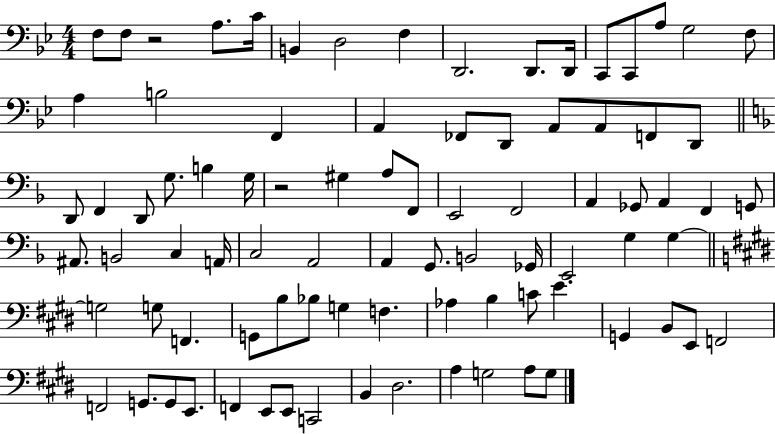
X:1
T:
M:4/4
L:1/8
K:Bb clef=bass
F, F, z4 A,3/2 C/2 | =B,,2 D,4 F,2 | D,,6 D,,3/2 D,,/2 | C,, C,, A, G,4 F, |
A,2 =B,4 F,,2 | A,,2 _F,, D,, A,, A,, =F,, D,, ||
K:F clef=bass
D,, F,,2 D,, G,3/2 =B,2 G,/2 | z4 ^G,2 A, F,, | E,,4 F,,4 | A,,2 _G,, A,,2 F,,2 =G,, |
^A,,3/2 =B,,4 C,2 =A,,/2 | C,4 A,,4 | A,,2 G,,3/2 =B,,4 _G,,/2 | E,,4 G,2 G,2- ||
K:E clef=bass
=G,4 =G, =F,,3 | =G,, B, _B, =G,2 =F,3 | _A,2 B,2 =C E3 | =G,,2 B,, E,, =F,,4 |
=F,,4 =G,,3/2 =G,, E,,3/2 | =F,,2 E,, E,, =C,,4 | B,,2 D,6 | A,2 =G,4 A, =G, |]